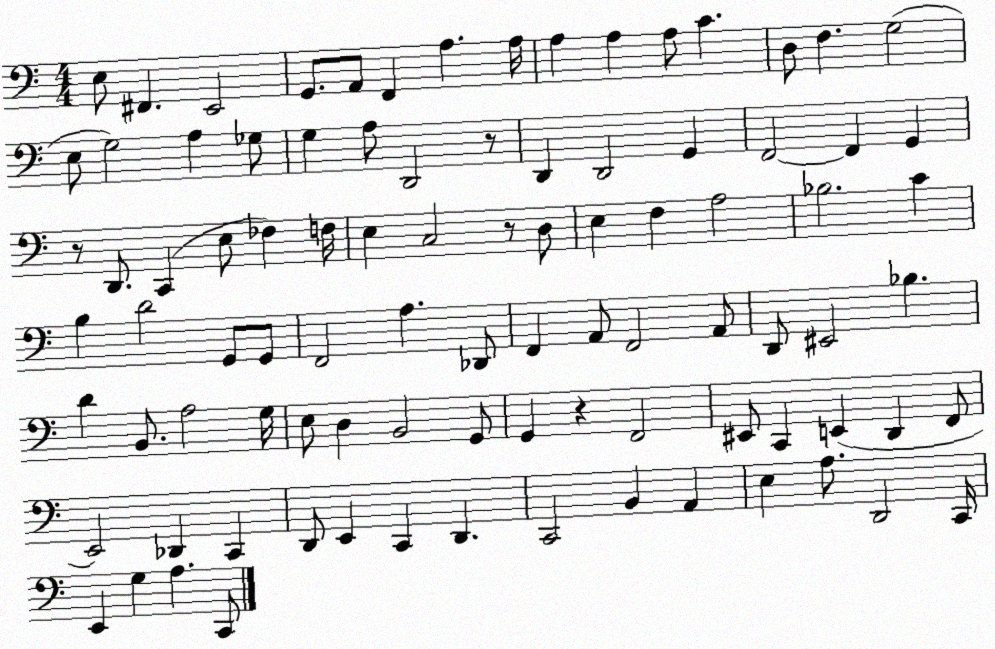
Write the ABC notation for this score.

X:1
T:
M:4/4
L:1/8
K:C clef=bass
E, ^F,,3 E,,4 | G,,3/2 A,, F,,2 A,3 A,/2 | A,2 A,2 A, C3 | D, F,3 (G,4 |
E, G,4) A,2 _G, | G,2 A, D,,4 z | D,,2 D,,4 G,,2 | F,,4- F,,2 G,,2 |
z D,,3/2 (C,,2 E, _F,2) =F,/2 | E,2 C,4 z D, | E,2 F,2 A,4 | _B,6 C2 |
B,2 D4 G,, G,, | F,,4 A,3 _D,, | F,,2 A,, F,,4 A,, | D,, ^E,,4 _B,3 |
D2 B,,3/2 A,4 G,/2 | E, D,2 B,,4 G,, | G,,2 z2 F,,4 | ^E,, C,,2 (=E,,2 D,,2 F,, |
E,,4) _D,,2 C,,2 | D,, E,,2 C,,2 D,,3 | C,,4 B,,2 A,,2 | E,2 A,3/2 D,,4 C,,/2 |
E,,2 G,2 A,3 C,, |]